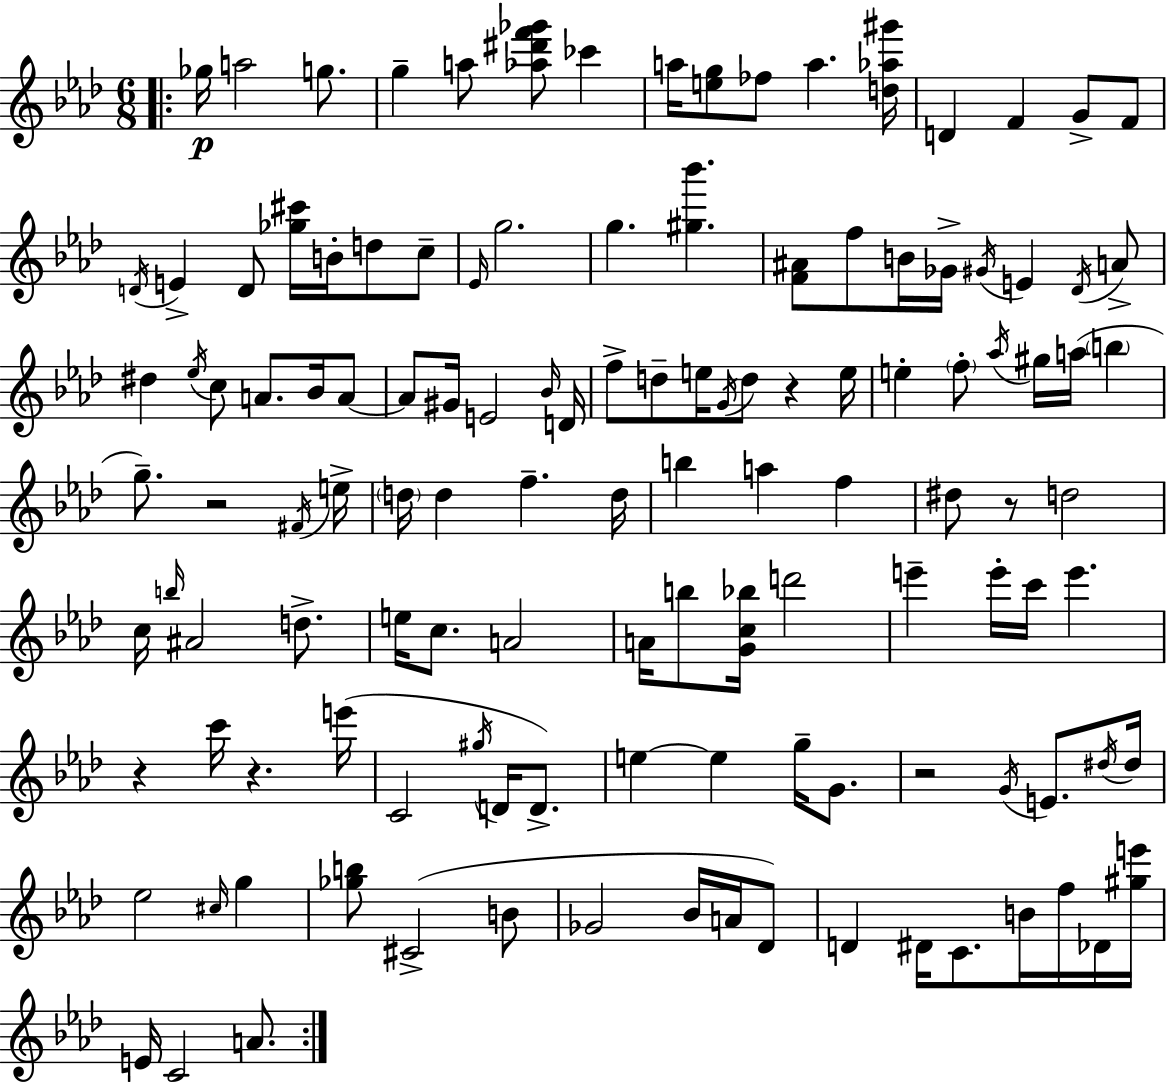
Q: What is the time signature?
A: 6/8